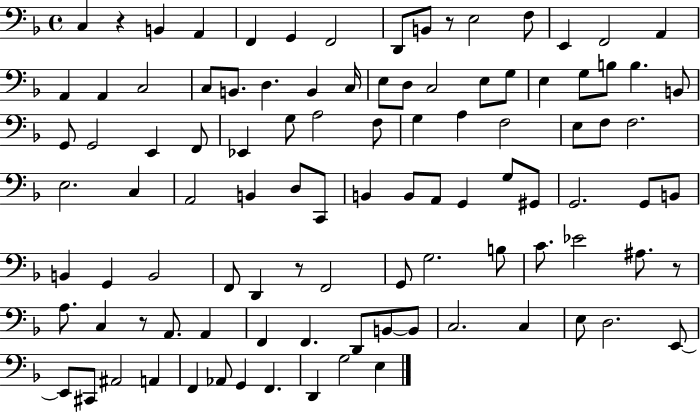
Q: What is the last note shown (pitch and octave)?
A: E3